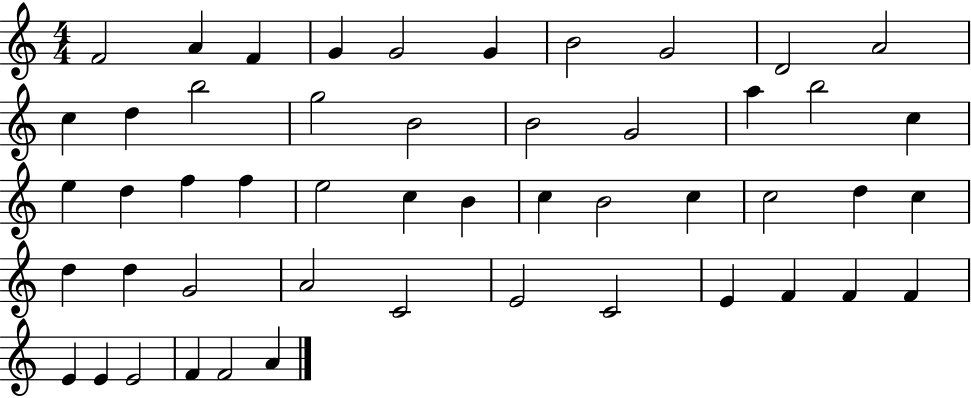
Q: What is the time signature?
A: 4/4